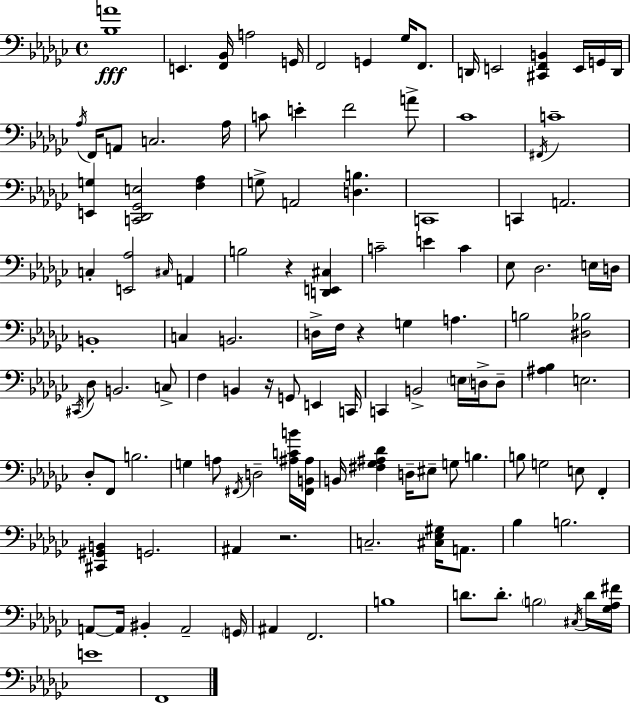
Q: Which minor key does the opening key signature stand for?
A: Eb minor